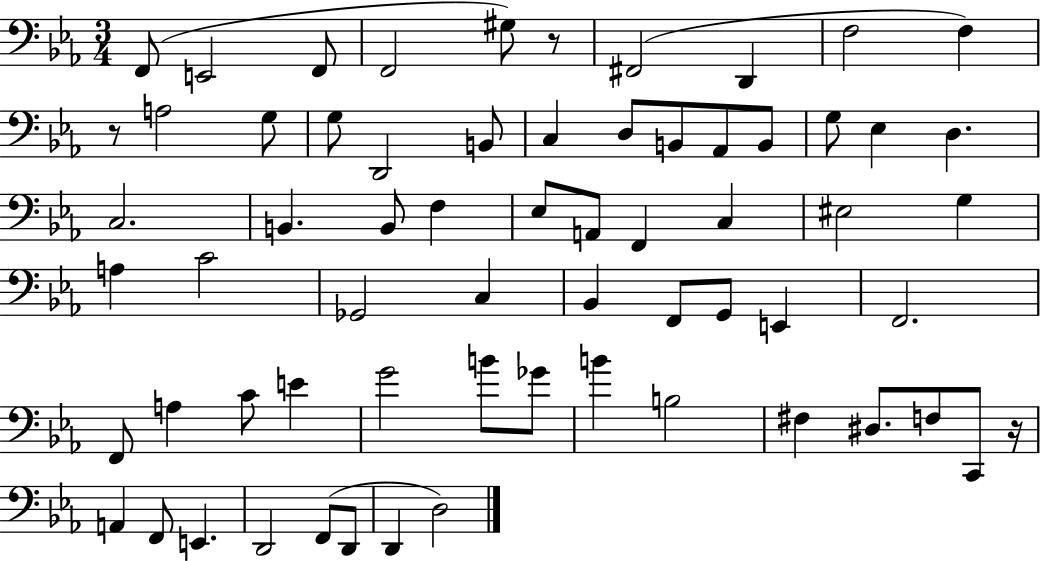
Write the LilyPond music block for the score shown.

{
  \clef bass
  \numericTimeSignature
  \time 3/4
  \key ees \major
  f,8( e,2 f,8 | f,2 gis8) r8 | fis,2( d,4 | f2 f4) | \break r8 a2 g8 | g8 d,2 b,8 | c4 d8 b,8 aes,8 b,8 | g8 ees4 d4. | \break c2. | b,4. b,8 f4 | ees8 a,8 f,4 c4 | eis2 g4 | \break a4 c'2 | ges,2 c4 | bes,4 f,8 g,8 e,4 | f,2. | \break f,8 a4 c'8 e'4 | g'2 b'8 ges'8 | b'4 b2 | fis4 dis8. f8 c,8 r16 | \break a,4 f,8 e,4. | d,2 f,8( d,8 | d,4 d2) | \bar "|."
}